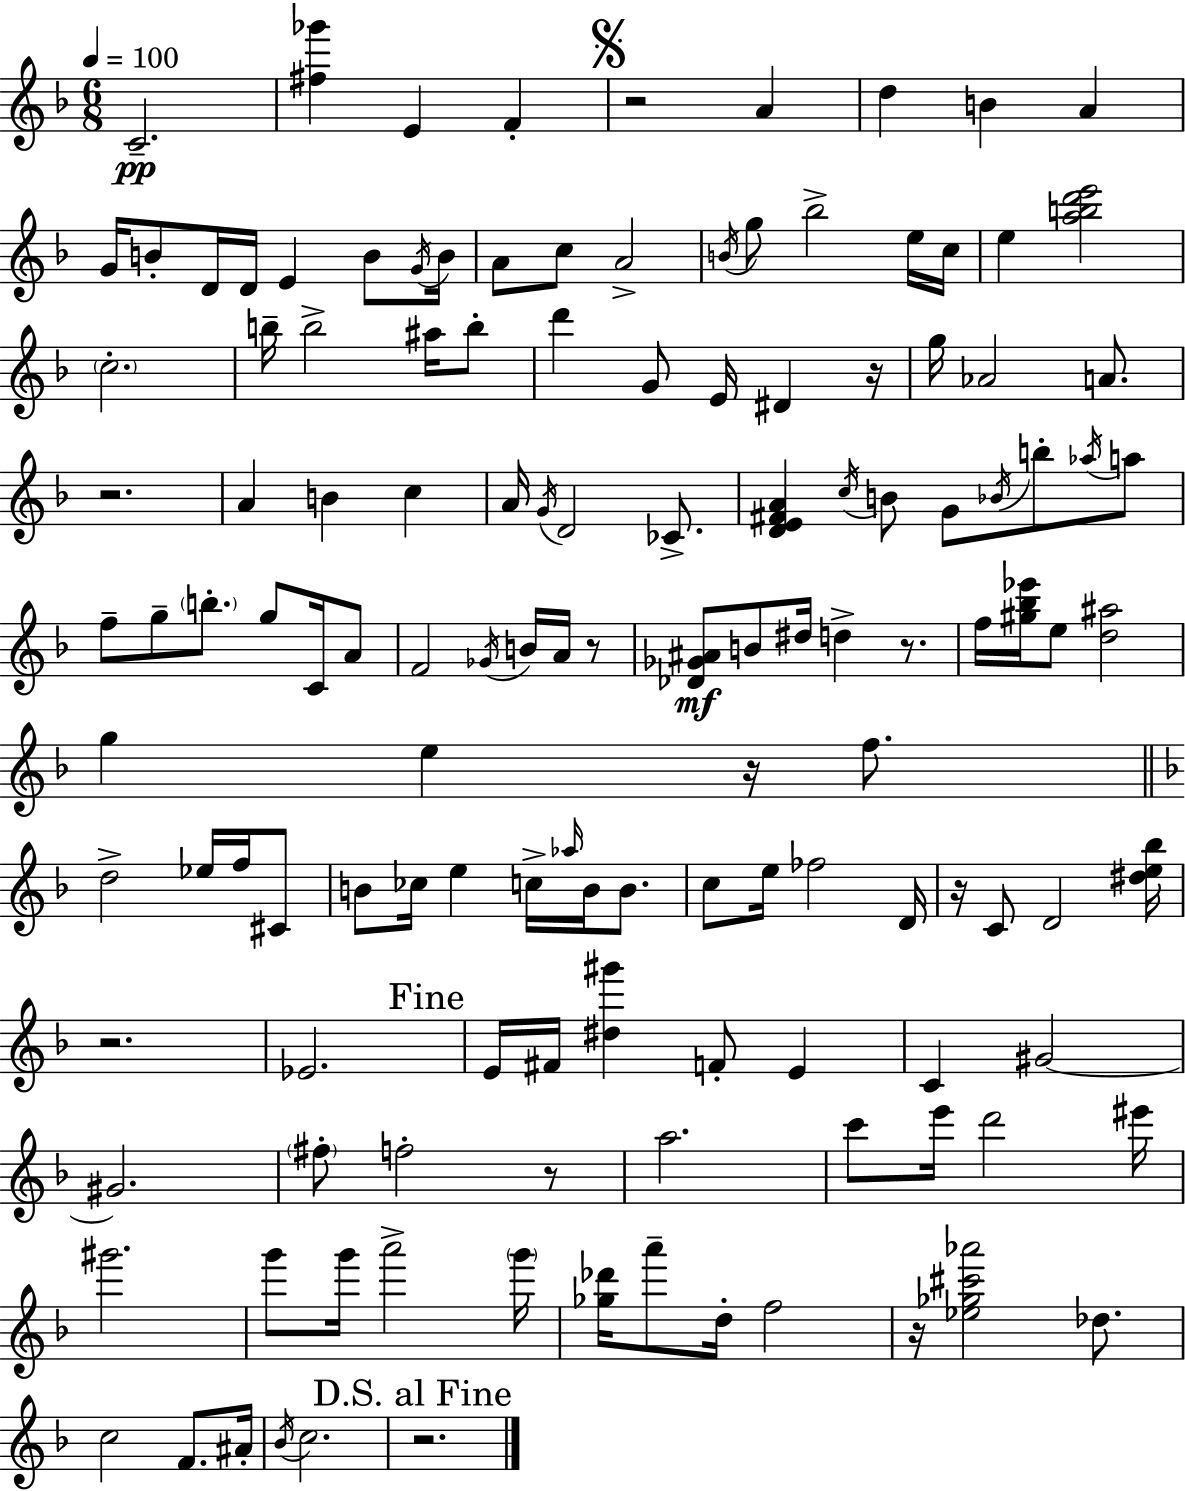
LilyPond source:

{
  \clef treble
  \numericTimeSignature
  \time 6/8
  \key f \major
  \tempo 4 = 100
  c'2.--\pp | <fis'' ges'''>4 e'4 f'4-. | \mark \markup { \musicglyph "scripts.segno" } r2 a'4 | d''4 b'4 a'4 | \break g'16 b'8-. d'16 d'16 e'4 b'8 \acciaccatura { g'16 } b'16 | a'8 c''8 a'2-> | \acciaccatura { b'16 } g''8 bes''2-> e''16 c''16 | e''4 <a'' b'' d''' e'''>2 | \break \parenthesize c''2.-. | b''16-- b''2-> ais''16 b''8-. | d'''4 g'8 e'16 dis'4 r16 | g''16 aes'2 a'8. | \break r2. | a'4 b'4 c''4 | a'16 \acciaccatura { g'16 } d'2 ces'8.-> | <d' e' fis' a'>4 \acciaccatura { c''16 } b'8 g'8 \acciaccatura { bes'16 } b''8-. \acciaccatura { aes''16 } a''8 | \break f''8-- g''8-- \parenthesize b''8.-. g''8 c'16 a'8 | f'2 \acciaccatura { ges'16 } b'16 a'16 r8 | <des' ges' ais'>8\mf b'8 dis''16 d''4-> r8. | f''16 <gis'' bes'' ees'''>16 e''8 <d'' ais''>2 | \break g''4 e''4 r16 f''8. | \bar "||" \break \key f \major d''2-> ees''16 f''16 cis'8 | b'8 ces''16 e''4 c''16-> \grace { aes''16 } b'16 b'8. | c''8 e''16 fes''2 d'16 | r16 c'8 d'2 <dis'' e'' bes''>16 | \break r2. | ees'2. | \once \override Score.RehearsalMark.break-visibility = #begin-of-line-invisible \once \override Score.RehearsalMark.self-alignment-X = #RIGHT \mark "Fine" e'16 fis'16 <dis'' gis'''>4 f'8-. e'4 | c'4 gis'2~ | \break gis'2. | \parenthesize fis''8-. f''2-. r8 | a''2. | c'''8 e'''16 d'''2 eis'''16 | \break gis'''2. | g'''8 g'''16 a'''2-> \parenthesize g'''16 | <ges'' des'''>16 a'''8-- d''16-. f''2 | r16 <ees'' ges'' cis''' aes'''>2 des''8. | \break c''2 f'8. ais'16-. | \acciaccatura { bes'16 } c''2. | r2. | \once \override Score.RehearsalMark.break-visibility = #begin-of-line-invisible \once \override Score.RehearsalMark.self-alignment-X = #RIGHT \mark "D.S. al Fine" \bar "|."
}